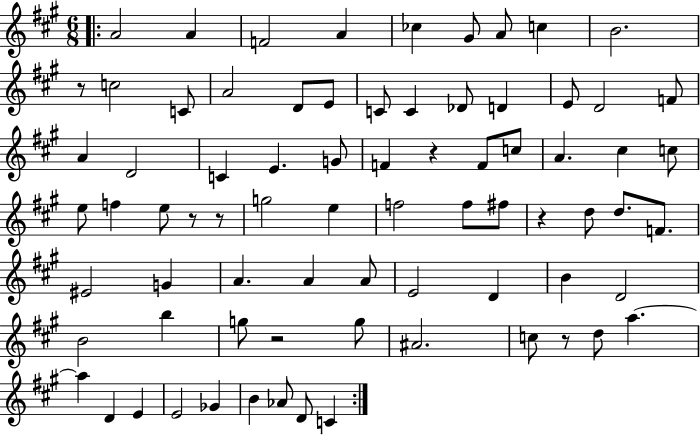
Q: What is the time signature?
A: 6/8